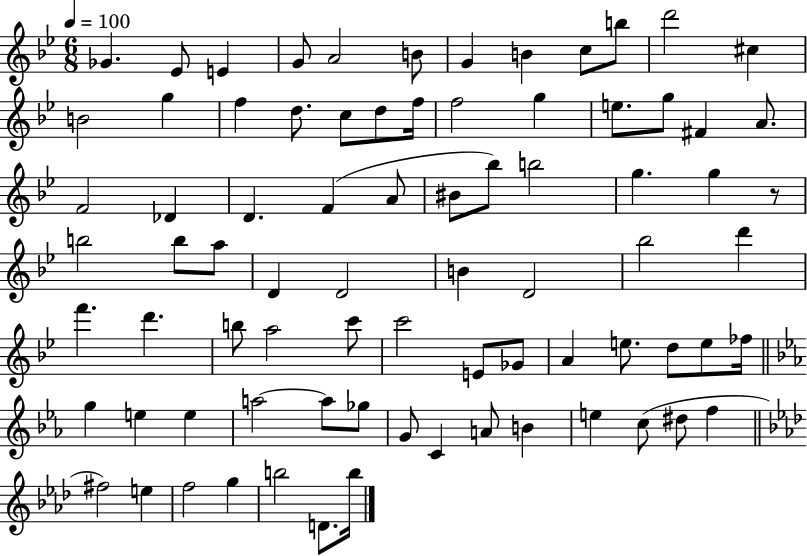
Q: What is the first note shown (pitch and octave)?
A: Gb4